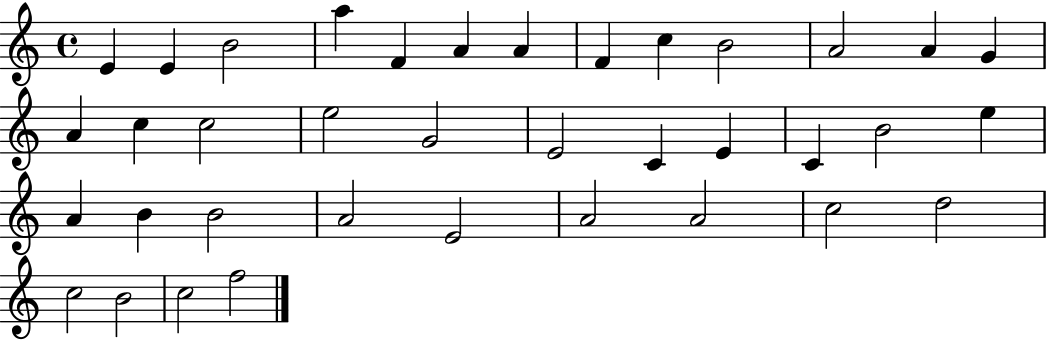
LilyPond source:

{
  \clef treble
  \time 4/4
  \defaultTimeSignature
  \key c \major
  e'4 e'4 b'2 | a''4 f'4 a'4 a'4 | f'4 c''4 b'2 | a'2 a'4 g'4 | \break a'4 c''4 c''2 | e''2 g'2 | e'2 c'4 e'4 | c'4 b'2 e''4 | \break a'4 b'4 b'2 | a'2 e'2 | a'2 a'2 | c''2 d''2 | \break c''2 b'2 | c''2 f''2 | \bar "|."
}